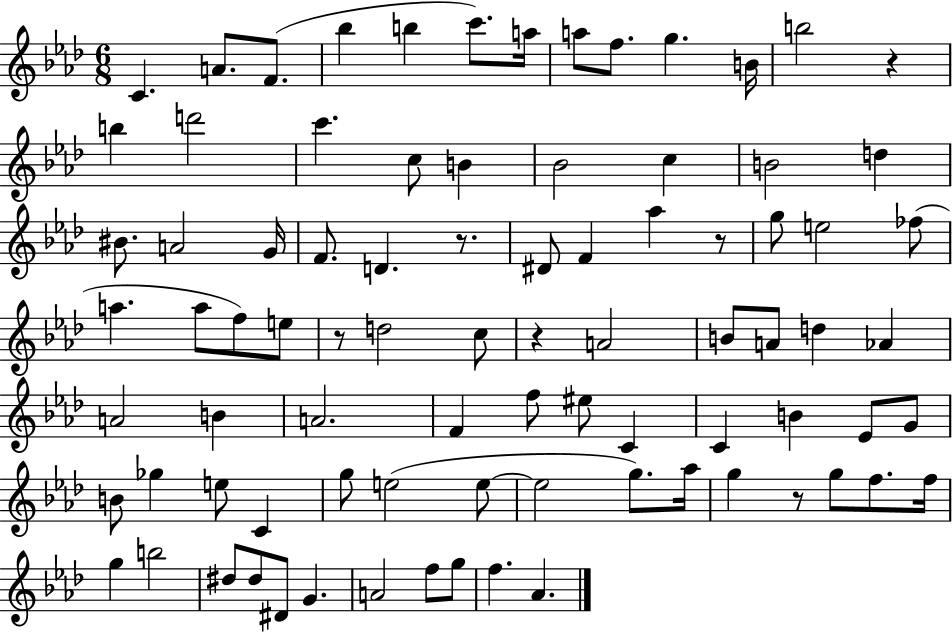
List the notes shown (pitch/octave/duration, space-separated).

C4/q. A4/e. F4/e. Bb5/q B5/q C6/e. A5/s A5/e F5/e. G5/q. B4/s B5/h R/q B5/q D6/h C6/q. C5/e B4/q Bb4/h C5/q B4/h D5/q B#4/e. A4/h G4/s F4/e. D4/q. R/e. D#4/e F4/q Ab5/q R/e G5/e E5/h Fb5/e A5/q. A5/e F5/e E5/e R/e D5/h C5/e R/q A4/h B4/e A4/e D5/q Ab4/q A4/h B4/q A4/h. F4/q F5/e E#5/e C4/q C4/q B4/q Eb4/e G4/e B4/e Gb5/q E5/e C4/q G5/e E5/h E5/e E5/h G5/e. Ab5/s G5/q R/e G5/e F5/e. F5/s G5/q B5/h D#5/e D#5/e D#4/e G4/q. A4/h F5/e G5/e F5/q. Ab4/q.